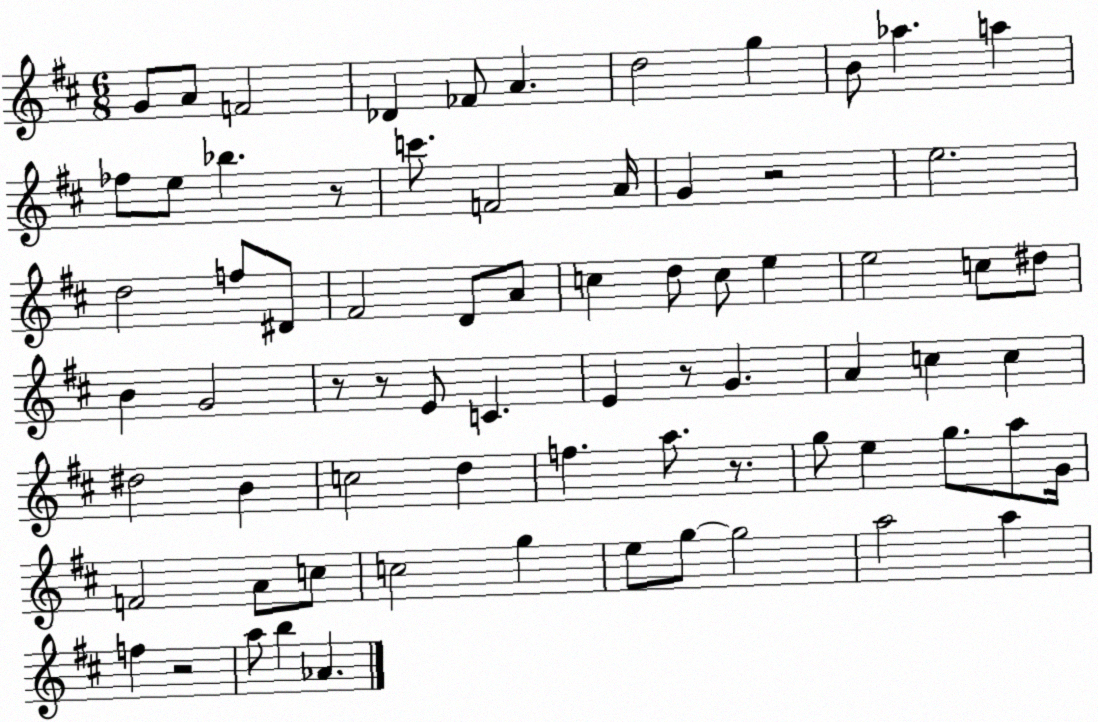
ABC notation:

X:1
T:
M:6/8
L:1/8
K:D
G A =F4 | _D2 _F A3 | d4 g2 | B _a3 =a2 |
_f e _b3 z | =c'3/2 =F4 A/2 | G2 z4 | e6 |
d4 =f ^D | F4 D A | =c2 d =c e2 | e4 =c ^d |
B2 G4 | z z E =C3 | E2 z G3 | A2 =c2 =c2 |
^d4 B2 | =c4 d2 | =f3 a3/2 z3/2 | g e2 g3/2 a G/2 |
=F4 A =c | =c4 g2 | e g- g4 | a4 a2 |
=f2 z4 | a b2 _A3 |]